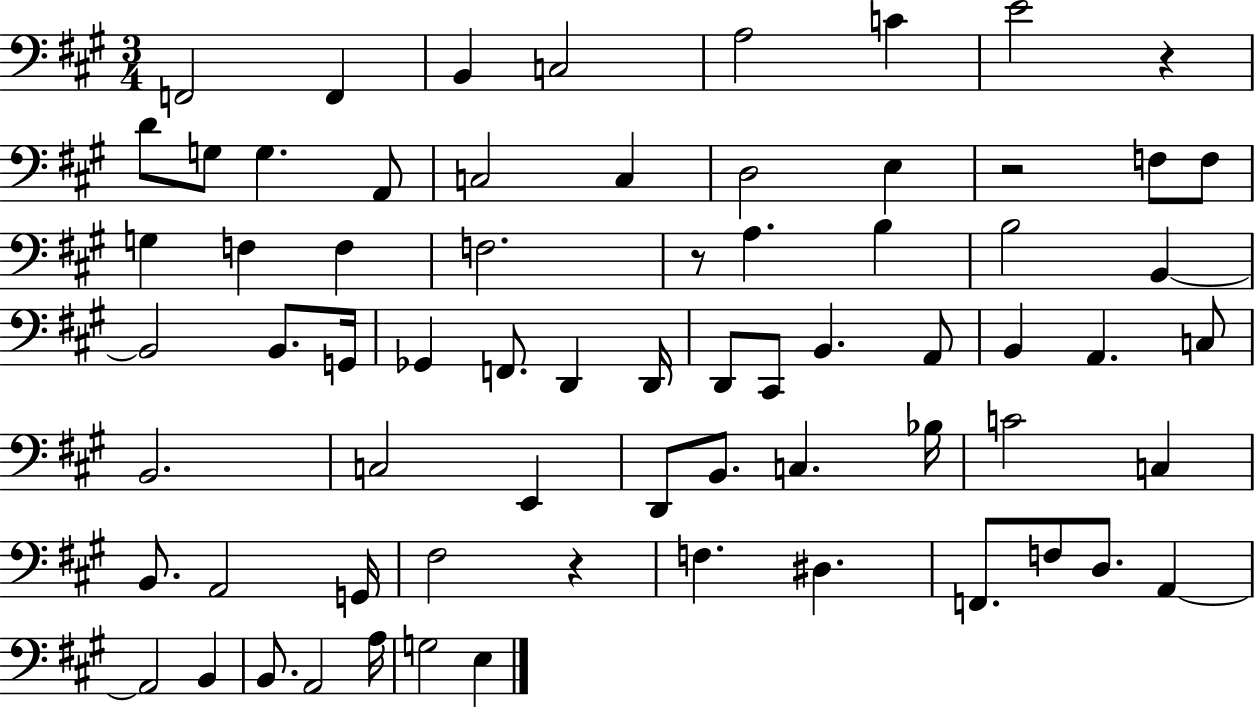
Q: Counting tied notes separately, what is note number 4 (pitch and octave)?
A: C3